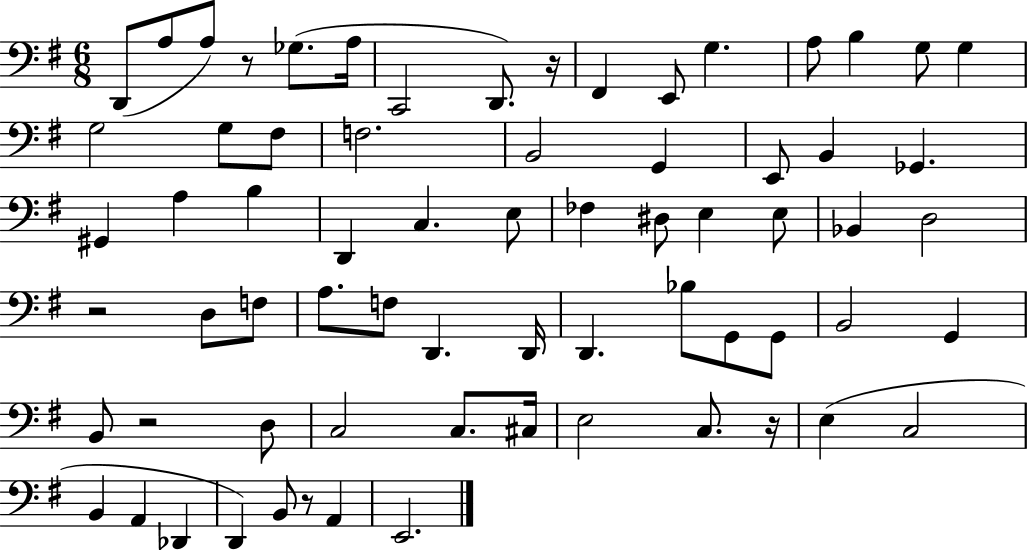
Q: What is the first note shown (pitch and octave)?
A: D2